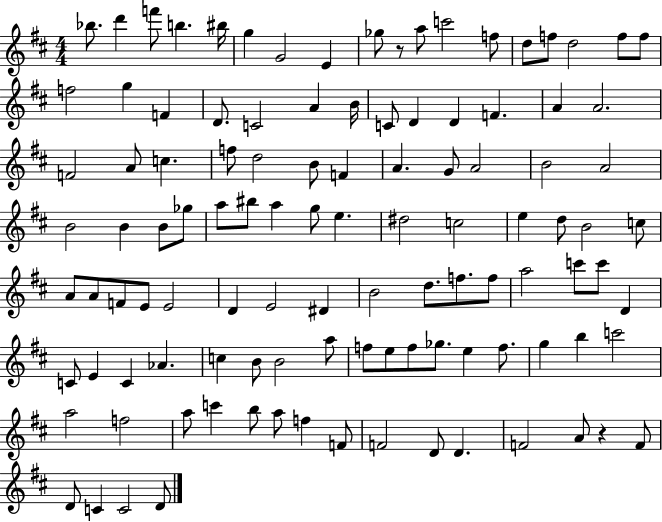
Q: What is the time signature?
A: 4/4